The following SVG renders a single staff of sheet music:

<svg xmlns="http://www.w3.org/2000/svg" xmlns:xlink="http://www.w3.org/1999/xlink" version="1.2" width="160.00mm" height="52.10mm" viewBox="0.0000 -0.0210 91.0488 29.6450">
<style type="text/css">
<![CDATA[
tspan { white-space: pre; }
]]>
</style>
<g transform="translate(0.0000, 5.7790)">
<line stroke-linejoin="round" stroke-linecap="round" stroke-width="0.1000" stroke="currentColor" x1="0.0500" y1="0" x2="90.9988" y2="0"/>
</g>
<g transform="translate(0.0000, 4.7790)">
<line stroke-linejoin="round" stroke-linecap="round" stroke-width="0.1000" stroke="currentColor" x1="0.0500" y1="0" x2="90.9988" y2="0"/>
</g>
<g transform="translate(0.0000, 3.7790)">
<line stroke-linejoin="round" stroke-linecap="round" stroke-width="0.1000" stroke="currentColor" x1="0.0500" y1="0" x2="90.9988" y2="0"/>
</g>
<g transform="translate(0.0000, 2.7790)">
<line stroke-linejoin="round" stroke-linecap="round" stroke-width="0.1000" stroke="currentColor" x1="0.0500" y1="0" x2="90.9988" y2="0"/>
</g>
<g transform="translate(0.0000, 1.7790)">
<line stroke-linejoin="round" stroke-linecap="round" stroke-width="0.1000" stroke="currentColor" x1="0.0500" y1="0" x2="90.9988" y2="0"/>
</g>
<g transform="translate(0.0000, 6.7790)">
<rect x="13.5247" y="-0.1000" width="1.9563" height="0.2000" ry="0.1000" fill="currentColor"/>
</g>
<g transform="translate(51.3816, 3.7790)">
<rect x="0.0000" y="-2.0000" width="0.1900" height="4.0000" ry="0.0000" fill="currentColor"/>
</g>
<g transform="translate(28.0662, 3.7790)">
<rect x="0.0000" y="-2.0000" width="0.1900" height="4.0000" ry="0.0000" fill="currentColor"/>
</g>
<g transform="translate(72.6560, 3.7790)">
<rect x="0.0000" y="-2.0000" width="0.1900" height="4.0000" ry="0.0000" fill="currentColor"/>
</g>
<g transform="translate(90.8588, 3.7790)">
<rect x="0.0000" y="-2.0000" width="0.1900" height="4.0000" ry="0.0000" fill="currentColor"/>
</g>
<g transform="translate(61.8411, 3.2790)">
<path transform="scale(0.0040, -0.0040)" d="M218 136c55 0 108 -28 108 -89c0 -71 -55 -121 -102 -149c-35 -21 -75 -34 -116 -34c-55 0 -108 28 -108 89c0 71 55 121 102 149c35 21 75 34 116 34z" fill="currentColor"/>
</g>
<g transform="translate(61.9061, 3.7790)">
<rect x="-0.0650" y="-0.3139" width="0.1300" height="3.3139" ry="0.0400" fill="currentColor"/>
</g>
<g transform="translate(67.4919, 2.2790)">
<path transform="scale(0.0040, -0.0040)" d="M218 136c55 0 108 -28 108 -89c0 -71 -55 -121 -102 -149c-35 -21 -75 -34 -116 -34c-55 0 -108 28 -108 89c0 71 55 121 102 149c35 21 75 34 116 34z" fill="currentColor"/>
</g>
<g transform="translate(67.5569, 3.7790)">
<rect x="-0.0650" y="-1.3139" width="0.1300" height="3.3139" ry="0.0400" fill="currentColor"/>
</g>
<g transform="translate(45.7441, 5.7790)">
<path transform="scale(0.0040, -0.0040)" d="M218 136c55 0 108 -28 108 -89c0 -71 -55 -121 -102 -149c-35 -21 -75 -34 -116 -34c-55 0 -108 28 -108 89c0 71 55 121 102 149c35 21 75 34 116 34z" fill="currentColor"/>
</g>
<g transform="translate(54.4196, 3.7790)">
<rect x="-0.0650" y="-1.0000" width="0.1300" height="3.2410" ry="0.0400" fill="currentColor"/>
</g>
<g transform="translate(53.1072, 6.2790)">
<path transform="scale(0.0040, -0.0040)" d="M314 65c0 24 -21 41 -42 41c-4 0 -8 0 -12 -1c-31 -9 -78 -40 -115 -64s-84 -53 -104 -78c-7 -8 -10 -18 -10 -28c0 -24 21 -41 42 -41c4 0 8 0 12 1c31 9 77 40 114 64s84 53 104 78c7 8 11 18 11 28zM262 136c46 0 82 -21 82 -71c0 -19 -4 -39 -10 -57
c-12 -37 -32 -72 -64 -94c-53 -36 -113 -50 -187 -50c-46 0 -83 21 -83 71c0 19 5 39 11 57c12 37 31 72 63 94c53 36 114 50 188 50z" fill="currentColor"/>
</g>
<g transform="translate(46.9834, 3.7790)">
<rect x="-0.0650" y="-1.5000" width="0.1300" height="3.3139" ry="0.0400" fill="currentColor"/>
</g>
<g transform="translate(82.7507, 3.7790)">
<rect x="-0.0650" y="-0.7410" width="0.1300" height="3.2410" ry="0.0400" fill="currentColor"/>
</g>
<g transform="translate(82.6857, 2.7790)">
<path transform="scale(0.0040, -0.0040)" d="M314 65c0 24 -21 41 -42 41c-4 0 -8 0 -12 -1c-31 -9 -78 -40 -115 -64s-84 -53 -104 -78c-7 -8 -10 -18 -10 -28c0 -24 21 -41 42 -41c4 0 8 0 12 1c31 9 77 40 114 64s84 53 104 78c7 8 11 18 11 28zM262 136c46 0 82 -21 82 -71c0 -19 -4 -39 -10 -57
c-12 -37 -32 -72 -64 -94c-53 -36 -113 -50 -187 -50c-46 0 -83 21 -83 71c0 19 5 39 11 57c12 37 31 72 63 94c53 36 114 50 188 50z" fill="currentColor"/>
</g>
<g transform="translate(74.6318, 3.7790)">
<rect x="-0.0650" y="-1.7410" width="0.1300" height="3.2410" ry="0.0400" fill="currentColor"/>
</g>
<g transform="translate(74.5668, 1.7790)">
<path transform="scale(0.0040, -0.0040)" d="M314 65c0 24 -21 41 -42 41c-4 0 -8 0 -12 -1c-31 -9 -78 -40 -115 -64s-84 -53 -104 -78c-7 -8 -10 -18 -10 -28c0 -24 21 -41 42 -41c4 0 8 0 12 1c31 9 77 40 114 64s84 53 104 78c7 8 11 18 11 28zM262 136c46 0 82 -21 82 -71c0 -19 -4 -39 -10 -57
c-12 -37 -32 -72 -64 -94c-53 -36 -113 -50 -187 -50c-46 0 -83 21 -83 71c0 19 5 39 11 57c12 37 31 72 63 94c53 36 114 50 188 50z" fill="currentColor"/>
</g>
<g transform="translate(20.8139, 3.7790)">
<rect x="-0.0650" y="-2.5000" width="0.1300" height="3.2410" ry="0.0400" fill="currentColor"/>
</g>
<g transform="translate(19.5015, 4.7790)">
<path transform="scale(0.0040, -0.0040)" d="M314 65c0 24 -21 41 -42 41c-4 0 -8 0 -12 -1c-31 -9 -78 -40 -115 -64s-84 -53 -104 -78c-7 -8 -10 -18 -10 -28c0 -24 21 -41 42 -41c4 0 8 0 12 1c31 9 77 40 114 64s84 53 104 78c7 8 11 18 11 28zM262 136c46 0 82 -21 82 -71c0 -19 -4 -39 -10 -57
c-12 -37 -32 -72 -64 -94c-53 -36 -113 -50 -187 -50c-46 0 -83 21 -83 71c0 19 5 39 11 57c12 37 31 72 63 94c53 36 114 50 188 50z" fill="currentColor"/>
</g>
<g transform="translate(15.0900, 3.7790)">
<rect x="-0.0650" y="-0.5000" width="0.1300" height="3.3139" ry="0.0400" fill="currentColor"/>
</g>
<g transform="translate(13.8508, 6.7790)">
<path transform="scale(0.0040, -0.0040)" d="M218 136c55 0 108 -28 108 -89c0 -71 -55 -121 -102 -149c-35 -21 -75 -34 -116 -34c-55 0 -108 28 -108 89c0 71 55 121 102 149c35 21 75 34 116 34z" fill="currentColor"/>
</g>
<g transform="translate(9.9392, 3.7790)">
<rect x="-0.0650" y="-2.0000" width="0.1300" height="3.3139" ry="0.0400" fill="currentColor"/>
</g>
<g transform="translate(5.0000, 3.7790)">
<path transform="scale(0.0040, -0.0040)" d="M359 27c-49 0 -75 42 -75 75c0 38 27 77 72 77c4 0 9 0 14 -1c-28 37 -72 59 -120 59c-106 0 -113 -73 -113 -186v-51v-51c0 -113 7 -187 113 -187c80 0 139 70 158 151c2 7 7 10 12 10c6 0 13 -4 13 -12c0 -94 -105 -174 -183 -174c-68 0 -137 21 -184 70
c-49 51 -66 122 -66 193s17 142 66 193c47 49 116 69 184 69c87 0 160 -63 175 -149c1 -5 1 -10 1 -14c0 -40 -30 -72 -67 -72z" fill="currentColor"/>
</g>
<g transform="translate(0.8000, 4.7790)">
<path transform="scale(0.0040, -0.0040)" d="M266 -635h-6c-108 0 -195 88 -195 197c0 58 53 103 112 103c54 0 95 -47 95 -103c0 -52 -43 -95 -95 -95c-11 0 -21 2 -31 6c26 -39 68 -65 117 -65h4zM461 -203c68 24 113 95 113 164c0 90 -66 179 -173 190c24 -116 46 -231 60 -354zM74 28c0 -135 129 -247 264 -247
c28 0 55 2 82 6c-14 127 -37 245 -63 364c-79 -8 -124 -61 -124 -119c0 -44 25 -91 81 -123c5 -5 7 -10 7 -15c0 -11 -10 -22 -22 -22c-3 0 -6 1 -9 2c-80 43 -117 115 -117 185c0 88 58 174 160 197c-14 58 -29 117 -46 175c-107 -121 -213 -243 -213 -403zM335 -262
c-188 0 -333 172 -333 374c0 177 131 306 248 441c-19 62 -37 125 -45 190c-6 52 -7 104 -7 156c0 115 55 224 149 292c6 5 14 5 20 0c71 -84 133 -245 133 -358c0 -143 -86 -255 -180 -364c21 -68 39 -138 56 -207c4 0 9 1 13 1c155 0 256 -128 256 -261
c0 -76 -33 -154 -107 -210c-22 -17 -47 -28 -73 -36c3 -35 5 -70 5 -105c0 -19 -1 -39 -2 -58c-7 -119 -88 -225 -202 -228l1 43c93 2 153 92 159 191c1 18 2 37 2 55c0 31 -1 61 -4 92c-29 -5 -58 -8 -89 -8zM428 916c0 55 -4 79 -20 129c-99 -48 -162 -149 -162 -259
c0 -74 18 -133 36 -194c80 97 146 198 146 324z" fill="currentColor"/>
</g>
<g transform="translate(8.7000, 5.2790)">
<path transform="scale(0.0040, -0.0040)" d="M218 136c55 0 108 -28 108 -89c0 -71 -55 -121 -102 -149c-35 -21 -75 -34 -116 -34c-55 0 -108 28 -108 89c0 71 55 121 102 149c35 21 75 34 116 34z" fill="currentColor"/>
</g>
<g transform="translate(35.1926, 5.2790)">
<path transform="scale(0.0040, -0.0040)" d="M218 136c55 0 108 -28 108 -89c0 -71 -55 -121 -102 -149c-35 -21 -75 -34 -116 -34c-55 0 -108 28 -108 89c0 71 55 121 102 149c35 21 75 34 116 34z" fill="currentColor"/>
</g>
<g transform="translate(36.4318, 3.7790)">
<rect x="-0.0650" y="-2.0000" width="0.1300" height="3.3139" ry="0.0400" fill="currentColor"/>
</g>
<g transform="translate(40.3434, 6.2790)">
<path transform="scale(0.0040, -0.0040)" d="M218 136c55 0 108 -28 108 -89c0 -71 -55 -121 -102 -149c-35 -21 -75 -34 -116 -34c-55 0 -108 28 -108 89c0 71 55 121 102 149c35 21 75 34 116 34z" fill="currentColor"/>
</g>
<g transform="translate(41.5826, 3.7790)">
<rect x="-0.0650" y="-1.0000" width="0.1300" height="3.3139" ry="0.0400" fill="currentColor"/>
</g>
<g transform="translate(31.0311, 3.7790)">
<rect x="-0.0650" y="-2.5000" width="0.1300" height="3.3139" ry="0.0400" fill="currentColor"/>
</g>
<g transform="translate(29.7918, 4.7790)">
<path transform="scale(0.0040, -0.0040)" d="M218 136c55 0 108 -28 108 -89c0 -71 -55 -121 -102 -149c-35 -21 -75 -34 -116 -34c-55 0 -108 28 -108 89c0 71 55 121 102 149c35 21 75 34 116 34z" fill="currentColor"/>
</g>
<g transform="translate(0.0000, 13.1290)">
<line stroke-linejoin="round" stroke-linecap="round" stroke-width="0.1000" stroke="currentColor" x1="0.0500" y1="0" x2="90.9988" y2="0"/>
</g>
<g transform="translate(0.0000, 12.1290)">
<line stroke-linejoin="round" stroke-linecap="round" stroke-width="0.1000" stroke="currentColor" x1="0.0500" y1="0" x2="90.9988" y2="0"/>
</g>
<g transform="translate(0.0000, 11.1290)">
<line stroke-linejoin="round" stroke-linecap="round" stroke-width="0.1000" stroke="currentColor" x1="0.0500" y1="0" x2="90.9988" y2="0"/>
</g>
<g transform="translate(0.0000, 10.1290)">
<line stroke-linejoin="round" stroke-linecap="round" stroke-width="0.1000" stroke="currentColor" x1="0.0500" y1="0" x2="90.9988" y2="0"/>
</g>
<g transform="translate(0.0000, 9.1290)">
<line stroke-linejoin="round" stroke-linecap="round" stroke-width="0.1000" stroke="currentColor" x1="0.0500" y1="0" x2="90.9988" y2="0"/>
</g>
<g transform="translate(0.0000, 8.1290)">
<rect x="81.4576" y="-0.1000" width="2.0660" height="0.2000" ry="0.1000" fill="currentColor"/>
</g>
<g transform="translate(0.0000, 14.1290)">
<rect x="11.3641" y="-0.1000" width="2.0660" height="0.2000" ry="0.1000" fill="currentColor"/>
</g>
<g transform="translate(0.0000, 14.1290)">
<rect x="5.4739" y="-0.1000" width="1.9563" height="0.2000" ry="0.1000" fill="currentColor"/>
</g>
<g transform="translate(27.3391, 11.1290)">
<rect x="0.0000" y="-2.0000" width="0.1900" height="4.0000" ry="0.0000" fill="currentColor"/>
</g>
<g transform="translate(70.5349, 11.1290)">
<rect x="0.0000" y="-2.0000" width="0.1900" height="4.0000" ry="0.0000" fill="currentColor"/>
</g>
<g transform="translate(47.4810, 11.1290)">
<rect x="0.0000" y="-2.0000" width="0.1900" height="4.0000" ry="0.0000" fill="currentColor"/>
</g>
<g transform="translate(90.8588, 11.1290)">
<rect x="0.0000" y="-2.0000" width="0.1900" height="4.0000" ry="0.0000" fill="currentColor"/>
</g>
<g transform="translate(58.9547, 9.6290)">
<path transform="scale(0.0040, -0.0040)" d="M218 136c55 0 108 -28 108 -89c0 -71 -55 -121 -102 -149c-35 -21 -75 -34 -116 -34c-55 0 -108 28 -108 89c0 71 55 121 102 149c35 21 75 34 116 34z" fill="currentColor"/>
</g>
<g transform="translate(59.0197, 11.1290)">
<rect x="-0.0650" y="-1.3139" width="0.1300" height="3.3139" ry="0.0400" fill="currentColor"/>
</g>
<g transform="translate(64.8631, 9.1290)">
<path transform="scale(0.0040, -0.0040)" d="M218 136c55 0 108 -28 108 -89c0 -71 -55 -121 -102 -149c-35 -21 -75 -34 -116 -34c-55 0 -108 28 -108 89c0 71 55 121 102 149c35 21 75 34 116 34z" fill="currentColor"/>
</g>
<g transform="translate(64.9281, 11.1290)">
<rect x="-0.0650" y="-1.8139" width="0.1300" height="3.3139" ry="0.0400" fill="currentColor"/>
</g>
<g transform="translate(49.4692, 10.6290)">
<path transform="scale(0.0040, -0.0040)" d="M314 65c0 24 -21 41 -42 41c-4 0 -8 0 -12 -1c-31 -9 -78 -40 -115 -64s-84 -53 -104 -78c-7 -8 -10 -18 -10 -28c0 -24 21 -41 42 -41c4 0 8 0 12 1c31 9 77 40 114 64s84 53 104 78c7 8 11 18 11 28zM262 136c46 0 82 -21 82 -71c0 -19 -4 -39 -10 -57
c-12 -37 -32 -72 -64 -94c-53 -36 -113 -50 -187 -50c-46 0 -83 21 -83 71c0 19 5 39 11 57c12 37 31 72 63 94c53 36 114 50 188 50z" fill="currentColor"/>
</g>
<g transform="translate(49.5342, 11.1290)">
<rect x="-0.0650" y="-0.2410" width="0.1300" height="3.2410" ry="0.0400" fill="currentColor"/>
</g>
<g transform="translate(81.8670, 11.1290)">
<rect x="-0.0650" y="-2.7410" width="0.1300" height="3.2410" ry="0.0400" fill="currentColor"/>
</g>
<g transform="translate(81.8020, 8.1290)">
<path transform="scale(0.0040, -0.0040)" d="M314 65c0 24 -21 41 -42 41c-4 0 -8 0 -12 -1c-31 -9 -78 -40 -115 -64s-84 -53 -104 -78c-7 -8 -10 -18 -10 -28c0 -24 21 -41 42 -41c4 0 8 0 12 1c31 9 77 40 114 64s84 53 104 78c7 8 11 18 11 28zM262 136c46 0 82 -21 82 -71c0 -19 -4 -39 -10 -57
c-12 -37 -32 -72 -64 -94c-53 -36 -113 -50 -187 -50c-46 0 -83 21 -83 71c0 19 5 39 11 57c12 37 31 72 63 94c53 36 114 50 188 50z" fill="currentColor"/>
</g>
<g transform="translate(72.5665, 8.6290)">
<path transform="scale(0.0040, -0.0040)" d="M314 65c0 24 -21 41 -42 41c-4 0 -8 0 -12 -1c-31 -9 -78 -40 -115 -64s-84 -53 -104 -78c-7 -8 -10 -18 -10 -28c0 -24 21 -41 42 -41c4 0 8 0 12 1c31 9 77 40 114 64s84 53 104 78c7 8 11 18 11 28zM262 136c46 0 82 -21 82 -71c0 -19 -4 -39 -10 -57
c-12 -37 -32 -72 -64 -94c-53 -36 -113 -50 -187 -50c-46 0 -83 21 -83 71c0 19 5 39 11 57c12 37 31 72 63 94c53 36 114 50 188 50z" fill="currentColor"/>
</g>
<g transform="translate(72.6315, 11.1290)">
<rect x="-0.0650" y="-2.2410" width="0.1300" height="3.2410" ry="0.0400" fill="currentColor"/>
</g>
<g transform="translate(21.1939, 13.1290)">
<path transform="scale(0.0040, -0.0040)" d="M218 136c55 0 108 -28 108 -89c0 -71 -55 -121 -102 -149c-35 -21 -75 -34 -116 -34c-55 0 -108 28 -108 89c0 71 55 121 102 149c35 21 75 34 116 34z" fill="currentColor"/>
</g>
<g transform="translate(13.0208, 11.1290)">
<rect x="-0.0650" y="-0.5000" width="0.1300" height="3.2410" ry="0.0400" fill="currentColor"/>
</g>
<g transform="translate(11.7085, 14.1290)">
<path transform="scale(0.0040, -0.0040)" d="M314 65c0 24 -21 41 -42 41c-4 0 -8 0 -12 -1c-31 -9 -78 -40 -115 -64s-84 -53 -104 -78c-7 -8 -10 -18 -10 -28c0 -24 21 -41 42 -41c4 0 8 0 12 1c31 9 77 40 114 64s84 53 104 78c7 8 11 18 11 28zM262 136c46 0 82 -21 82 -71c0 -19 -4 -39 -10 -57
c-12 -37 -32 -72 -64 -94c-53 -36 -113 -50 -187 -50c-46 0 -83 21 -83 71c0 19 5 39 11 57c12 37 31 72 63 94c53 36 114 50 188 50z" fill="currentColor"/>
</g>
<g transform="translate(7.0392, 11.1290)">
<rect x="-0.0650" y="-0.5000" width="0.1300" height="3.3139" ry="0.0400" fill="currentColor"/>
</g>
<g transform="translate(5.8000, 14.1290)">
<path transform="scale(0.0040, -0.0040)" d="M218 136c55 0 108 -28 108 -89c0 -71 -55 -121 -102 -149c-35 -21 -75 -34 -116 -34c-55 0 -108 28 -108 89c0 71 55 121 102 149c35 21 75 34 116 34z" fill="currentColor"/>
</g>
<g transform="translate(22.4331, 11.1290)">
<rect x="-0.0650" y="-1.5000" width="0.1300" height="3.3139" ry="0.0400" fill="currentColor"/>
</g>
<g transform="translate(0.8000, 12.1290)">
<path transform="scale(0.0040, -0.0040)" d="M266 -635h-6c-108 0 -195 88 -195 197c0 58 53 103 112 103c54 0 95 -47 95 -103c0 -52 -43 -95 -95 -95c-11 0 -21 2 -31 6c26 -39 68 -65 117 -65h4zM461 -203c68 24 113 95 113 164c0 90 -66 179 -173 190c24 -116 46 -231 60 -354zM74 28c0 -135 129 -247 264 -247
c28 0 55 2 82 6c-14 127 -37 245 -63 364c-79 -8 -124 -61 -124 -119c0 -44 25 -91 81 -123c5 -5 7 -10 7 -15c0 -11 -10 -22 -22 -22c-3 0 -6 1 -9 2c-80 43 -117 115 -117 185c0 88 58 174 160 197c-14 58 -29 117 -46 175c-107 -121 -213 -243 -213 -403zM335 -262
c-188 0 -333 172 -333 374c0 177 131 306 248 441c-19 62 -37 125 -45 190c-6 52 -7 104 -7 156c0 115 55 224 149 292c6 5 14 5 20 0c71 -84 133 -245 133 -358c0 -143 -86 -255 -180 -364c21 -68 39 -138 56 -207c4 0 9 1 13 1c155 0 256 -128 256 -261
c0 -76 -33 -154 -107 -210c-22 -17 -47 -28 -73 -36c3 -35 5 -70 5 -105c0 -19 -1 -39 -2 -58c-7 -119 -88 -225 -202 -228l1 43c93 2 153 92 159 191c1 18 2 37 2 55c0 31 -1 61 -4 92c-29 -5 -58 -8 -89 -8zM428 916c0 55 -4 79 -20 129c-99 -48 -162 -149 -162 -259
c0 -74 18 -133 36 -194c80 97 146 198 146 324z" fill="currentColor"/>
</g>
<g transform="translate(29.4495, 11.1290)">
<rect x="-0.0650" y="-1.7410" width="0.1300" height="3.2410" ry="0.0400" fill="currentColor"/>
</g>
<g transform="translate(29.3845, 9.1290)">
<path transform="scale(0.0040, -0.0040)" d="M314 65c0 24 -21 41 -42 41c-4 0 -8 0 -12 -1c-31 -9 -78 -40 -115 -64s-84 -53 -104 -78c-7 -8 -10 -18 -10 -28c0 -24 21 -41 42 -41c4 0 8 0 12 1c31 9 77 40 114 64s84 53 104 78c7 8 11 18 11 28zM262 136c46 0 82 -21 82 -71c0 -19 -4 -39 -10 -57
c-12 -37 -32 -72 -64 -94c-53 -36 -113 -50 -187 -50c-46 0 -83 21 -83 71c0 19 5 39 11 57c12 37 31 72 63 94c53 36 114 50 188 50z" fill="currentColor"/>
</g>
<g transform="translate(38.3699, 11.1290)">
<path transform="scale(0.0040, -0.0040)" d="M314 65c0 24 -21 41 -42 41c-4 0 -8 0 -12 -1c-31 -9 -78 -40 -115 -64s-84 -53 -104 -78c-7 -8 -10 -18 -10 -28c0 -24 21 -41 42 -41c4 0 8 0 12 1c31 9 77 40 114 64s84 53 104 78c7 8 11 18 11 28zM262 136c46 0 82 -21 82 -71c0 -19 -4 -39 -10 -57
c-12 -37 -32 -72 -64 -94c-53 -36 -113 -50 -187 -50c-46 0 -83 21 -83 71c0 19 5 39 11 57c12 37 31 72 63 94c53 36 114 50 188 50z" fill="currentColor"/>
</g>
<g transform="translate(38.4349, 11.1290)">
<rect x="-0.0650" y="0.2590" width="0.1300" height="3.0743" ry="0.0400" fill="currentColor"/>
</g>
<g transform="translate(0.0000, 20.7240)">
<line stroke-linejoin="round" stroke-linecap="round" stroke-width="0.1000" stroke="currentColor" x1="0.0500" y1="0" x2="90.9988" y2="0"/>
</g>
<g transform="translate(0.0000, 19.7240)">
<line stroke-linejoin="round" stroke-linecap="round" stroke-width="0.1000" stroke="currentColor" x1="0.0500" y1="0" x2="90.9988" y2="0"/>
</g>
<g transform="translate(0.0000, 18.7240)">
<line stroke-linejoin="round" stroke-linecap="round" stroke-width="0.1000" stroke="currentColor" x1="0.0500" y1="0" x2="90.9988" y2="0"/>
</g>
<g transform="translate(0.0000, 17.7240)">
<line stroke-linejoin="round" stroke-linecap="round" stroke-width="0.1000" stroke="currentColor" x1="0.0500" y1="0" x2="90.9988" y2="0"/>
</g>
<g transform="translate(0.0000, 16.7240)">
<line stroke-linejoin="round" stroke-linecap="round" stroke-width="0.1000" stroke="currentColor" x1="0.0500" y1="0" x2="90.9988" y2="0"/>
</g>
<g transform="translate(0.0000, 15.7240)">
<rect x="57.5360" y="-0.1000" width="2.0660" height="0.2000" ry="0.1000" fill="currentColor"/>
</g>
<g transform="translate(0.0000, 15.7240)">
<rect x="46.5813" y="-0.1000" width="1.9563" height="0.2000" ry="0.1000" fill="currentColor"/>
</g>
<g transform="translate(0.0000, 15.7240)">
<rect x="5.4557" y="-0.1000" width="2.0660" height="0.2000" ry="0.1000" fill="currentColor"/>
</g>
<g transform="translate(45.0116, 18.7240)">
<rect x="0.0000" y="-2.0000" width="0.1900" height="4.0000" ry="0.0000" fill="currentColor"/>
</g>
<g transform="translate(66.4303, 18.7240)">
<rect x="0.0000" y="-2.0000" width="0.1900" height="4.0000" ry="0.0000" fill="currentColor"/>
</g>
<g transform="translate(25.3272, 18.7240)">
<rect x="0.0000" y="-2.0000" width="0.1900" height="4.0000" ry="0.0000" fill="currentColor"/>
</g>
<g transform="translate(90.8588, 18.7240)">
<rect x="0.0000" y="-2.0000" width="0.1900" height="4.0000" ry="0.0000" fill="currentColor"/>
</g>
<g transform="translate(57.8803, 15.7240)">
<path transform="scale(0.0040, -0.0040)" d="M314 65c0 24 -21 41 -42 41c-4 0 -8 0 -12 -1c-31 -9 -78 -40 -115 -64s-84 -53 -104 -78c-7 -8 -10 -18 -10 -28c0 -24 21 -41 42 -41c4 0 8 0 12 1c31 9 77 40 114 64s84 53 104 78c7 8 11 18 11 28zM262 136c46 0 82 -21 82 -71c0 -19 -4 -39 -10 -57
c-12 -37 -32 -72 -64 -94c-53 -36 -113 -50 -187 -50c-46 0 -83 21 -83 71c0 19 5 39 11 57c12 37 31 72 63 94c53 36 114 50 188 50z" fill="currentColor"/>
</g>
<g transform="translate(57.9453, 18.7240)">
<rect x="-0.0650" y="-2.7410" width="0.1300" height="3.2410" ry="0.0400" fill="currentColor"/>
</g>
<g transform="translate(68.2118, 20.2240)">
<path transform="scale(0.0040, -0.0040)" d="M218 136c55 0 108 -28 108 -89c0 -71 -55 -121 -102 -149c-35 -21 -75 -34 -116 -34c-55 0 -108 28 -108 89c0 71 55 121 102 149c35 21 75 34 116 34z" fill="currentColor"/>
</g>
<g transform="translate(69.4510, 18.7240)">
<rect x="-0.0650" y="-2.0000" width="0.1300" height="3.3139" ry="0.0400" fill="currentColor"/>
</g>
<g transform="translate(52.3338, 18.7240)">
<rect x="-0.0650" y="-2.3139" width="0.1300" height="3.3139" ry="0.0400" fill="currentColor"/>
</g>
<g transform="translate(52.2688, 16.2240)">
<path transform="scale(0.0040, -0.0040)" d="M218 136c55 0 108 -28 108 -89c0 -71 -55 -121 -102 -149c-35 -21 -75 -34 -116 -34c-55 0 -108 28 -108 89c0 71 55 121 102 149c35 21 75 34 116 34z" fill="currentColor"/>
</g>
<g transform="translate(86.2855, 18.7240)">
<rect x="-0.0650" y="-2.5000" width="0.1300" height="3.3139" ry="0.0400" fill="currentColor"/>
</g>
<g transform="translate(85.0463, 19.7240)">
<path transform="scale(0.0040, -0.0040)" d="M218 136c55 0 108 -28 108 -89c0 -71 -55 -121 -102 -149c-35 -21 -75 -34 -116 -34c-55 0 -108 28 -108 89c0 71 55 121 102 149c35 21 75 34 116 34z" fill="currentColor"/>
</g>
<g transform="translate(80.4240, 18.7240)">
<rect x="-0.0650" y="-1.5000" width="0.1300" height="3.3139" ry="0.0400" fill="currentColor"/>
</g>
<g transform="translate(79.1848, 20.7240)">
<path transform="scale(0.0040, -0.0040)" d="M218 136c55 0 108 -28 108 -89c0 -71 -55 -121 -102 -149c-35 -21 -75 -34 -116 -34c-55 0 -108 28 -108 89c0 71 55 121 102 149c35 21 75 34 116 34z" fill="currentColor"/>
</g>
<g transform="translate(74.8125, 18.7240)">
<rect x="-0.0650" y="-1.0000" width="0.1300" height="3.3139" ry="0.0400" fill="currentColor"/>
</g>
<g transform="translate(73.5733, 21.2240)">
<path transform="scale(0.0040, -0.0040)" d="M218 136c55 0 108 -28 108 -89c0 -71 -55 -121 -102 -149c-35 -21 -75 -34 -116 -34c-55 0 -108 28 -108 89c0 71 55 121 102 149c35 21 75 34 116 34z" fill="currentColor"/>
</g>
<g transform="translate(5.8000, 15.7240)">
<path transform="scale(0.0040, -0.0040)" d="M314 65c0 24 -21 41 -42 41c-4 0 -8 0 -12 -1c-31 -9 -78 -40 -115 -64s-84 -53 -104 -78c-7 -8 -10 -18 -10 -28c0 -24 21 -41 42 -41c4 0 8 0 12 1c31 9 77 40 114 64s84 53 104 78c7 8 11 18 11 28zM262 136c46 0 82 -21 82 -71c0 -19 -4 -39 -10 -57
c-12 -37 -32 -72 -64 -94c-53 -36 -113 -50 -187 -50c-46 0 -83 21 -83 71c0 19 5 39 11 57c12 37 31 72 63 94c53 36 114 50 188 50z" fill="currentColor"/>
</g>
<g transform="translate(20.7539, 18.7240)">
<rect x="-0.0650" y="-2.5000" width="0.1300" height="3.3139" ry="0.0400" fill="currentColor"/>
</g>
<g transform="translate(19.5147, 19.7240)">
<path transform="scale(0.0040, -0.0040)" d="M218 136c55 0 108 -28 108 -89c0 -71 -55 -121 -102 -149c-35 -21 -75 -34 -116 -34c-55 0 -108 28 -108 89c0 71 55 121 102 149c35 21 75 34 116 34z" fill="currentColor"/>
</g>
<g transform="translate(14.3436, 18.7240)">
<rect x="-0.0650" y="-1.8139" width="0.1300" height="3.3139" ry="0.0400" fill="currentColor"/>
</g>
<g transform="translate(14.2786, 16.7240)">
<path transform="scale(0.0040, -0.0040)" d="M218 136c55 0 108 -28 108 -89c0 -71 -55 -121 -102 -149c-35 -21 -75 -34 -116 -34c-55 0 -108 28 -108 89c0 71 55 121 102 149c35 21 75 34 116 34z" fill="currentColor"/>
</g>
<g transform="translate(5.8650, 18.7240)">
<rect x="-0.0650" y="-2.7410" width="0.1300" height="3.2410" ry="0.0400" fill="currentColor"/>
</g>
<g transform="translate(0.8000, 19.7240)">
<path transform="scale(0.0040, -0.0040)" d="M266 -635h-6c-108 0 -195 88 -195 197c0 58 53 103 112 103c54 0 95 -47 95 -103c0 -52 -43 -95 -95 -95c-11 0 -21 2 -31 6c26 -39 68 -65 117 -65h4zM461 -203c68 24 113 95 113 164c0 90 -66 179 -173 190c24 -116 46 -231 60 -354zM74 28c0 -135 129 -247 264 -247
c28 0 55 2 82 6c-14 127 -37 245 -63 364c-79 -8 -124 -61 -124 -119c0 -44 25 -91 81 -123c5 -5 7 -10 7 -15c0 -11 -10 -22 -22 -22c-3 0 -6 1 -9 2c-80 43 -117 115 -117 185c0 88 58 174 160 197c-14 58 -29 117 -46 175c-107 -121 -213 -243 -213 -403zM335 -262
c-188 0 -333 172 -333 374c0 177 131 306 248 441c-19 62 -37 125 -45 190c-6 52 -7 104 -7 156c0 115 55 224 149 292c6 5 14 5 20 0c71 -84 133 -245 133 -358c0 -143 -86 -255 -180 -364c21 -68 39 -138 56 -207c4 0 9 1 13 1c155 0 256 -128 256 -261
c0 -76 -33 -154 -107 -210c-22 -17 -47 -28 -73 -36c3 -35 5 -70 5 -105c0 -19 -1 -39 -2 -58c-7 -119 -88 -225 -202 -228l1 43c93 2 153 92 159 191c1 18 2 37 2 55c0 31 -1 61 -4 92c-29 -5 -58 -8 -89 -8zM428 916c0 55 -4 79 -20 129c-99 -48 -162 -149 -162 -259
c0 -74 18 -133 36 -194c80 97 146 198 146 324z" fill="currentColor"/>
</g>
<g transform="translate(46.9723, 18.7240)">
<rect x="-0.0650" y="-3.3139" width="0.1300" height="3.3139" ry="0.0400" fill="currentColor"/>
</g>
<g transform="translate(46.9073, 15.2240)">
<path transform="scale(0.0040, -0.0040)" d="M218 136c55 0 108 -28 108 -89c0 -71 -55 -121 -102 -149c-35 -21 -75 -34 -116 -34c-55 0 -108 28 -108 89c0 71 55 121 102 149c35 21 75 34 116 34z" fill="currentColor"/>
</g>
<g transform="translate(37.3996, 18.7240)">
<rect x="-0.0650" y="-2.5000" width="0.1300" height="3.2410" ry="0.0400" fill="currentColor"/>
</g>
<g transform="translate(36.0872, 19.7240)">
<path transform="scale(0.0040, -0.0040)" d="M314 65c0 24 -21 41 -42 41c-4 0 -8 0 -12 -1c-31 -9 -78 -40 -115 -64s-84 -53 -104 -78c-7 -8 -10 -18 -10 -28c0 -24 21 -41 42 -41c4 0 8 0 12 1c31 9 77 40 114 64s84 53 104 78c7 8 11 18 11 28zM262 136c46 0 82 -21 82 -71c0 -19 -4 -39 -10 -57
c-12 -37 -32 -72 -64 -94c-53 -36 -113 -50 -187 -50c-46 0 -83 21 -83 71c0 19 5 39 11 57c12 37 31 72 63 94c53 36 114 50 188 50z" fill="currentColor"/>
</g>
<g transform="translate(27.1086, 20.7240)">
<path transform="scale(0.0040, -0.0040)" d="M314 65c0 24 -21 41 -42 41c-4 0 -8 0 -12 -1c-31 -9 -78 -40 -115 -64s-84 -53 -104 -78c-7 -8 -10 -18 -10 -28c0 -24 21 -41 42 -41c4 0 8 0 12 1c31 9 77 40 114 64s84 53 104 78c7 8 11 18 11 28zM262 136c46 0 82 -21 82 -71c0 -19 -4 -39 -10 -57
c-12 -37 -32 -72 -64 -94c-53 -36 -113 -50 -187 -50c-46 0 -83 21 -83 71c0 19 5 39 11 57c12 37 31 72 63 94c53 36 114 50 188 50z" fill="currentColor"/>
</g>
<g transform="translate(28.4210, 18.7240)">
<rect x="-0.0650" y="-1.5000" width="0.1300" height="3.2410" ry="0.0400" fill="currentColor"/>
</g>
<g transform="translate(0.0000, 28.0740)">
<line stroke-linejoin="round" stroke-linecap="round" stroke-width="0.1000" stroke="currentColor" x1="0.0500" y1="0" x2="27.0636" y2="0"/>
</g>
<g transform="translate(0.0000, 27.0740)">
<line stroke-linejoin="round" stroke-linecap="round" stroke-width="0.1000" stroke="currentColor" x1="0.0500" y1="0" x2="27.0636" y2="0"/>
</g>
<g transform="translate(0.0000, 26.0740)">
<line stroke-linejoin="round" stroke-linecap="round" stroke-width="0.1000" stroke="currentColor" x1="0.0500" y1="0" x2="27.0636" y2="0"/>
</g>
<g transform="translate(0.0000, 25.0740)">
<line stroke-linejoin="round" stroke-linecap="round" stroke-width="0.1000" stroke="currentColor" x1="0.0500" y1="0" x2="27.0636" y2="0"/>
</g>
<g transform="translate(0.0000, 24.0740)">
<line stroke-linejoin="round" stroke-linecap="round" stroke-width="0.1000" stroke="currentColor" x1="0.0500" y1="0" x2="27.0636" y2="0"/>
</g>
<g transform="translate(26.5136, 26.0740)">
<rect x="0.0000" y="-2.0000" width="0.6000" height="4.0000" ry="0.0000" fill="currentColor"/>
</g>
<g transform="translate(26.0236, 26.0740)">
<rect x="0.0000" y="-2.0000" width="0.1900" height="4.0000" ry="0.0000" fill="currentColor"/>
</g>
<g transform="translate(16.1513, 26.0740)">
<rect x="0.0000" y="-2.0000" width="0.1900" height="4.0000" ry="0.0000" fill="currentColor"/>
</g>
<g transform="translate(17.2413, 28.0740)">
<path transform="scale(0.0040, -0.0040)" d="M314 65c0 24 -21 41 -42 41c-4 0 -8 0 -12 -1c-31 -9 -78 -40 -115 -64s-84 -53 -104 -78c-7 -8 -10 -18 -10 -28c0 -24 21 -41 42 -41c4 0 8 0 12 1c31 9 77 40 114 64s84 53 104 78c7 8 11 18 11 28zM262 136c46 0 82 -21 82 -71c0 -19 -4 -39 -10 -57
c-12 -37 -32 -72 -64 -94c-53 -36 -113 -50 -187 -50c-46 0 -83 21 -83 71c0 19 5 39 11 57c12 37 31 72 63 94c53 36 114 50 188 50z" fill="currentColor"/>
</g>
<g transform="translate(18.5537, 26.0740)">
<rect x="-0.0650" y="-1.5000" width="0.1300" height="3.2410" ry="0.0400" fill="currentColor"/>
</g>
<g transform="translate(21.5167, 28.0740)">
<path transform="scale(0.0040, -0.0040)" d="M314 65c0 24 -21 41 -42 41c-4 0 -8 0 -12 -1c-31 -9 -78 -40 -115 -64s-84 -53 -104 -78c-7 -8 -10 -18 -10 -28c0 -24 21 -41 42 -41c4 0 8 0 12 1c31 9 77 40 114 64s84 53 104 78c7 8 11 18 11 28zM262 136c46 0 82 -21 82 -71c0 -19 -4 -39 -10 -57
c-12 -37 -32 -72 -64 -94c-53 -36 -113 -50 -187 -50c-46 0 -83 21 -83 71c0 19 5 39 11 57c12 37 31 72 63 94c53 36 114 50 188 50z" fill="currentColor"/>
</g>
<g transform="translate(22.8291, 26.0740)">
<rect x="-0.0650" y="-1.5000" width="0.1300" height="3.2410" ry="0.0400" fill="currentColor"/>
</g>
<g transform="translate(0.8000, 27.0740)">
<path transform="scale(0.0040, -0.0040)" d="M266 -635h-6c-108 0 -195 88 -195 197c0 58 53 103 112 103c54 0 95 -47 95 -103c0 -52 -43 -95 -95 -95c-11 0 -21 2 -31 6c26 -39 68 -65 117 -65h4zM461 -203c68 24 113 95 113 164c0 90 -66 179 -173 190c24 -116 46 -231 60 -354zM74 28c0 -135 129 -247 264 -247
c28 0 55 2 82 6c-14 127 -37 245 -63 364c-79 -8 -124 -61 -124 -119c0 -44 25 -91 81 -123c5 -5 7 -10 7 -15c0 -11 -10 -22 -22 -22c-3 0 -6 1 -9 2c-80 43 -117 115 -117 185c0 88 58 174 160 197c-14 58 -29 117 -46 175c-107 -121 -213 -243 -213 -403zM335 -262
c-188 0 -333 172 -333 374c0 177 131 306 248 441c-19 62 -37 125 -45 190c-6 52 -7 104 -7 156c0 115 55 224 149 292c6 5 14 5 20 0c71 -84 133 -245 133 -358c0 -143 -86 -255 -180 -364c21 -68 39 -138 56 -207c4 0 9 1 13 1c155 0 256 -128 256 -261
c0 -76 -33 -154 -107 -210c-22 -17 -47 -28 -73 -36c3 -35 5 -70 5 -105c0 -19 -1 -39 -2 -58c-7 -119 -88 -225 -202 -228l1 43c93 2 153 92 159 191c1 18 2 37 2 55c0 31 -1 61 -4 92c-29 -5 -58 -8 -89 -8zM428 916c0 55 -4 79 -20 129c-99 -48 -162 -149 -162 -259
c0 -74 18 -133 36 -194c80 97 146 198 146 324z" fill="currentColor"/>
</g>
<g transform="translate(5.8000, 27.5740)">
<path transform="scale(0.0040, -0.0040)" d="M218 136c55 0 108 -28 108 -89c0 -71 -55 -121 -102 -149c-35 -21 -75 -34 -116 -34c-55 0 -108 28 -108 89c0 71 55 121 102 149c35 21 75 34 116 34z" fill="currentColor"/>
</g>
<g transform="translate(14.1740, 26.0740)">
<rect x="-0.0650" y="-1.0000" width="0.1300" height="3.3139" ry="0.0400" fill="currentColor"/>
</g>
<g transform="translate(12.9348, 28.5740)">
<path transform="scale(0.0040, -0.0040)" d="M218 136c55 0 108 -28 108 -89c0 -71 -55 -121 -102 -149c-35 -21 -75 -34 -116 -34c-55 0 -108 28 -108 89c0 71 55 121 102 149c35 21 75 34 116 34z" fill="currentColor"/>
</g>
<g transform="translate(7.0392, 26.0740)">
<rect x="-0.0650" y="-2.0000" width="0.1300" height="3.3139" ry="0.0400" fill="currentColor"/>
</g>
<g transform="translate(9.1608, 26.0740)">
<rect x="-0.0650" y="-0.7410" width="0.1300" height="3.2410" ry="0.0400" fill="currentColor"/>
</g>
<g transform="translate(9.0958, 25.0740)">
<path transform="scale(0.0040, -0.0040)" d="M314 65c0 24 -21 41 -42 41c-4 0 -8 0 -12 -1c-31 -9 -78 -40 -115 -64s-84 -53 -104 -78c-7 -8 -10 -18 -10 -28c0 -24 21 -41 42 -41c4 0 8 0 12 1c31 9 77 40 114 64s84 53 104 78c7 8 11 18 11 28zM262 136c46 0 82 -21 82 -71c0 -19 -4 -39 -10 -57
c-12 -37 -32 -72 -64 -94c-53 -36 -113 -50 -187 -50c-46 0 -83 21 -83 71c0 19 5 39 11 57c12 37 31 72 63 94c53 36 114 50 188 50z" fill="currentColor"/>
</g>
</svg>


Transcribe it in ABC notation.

X:1
T:
M:C
L:1/8
K:C
F2 C2 G4 | G2 F2 D2 E2 | D4 c2 e2 | f4 d4 |
C2 C4 E2 | f4 B4 | c4 e2 f2 | g4 a4 |
a4 f2 G2 | E4 G4 | b2 g2 a4 | F2 D2 E2 G2 |
F2 d4 D2 | E4 E4 |]